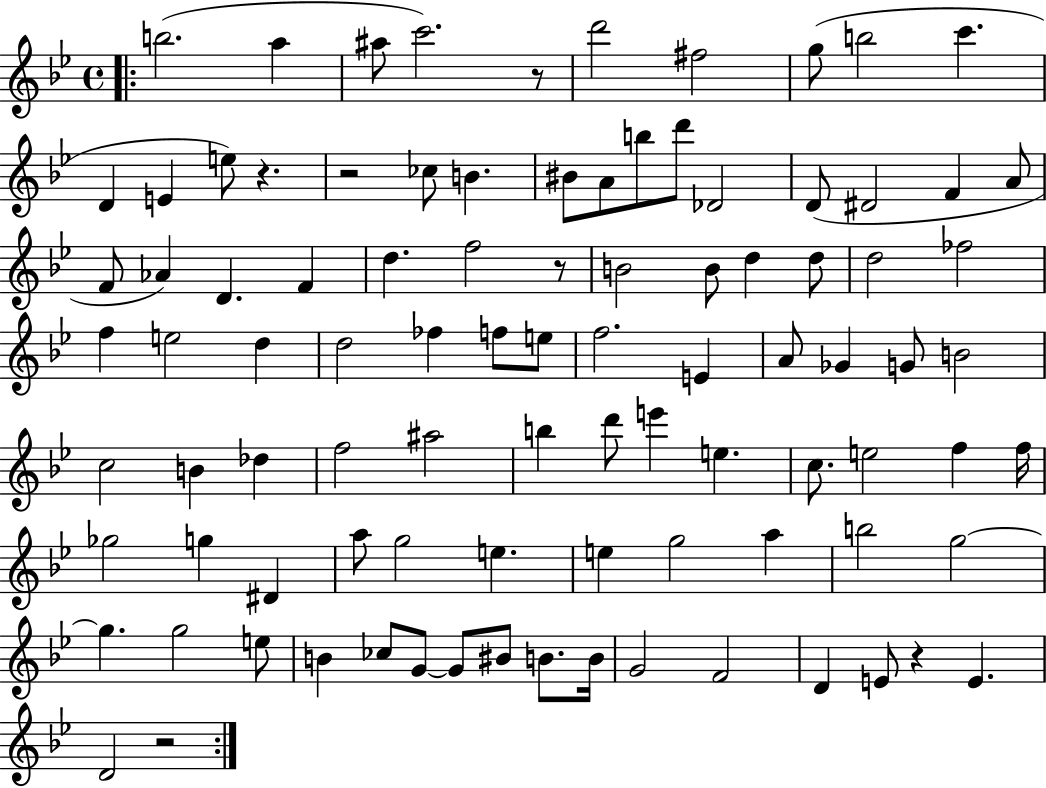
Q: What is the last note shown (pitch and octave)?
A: D4